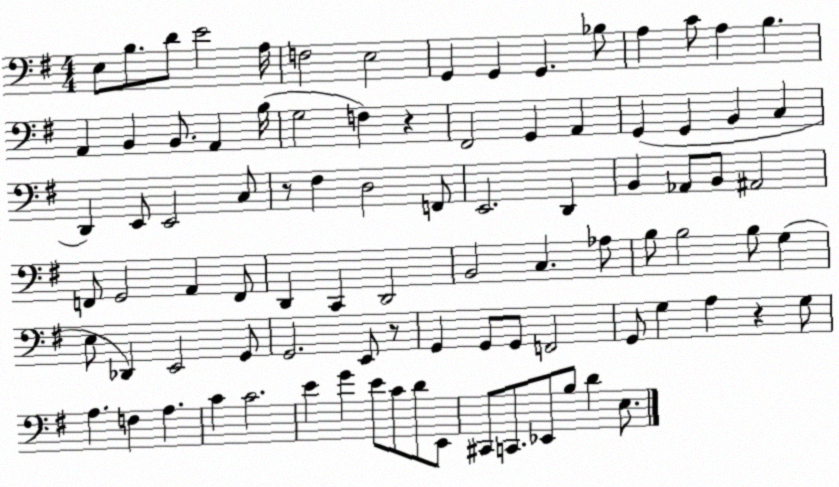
X:1
T:
M:4/4
L:1/8
K:G clef=bass
E, B,3/2 D E4 A,/2 | =F,4 E,4 | G,,2 G,,2 G,,3 _B, | A,2 C A,2 B,3 |
A,,2 B,,2 B,,3/2 A,,2 (B,/2 | G,4 =F,2) z2 | F,,4 G,,2 A,,2 | (G,,2 G,,2 B,,2 C,2 |
D,,2) E,, E,,4 C, | z F,2 D,4 =F,, | E,,6 D,,2 | B,,2 _A,, B,, ^A,,4 |
=F,, G,,4 A,,2 =F,, | D,,2 C,,2 D,,4 | B,,4 C,3 _A, | B, B,4 B, (G,2 |
E, _D,,2) E,,4 G,, | G,,6 E,, z | G,,2 G,, G,, =F,,4 | G,, G,2 A,2 z2 G, |
A,3 =F,2 A,3 | C2 C6 | E2 G2 E C D E,, | ^C,, =C,,3/2 _E,, B, D2 =E,3/2 |]